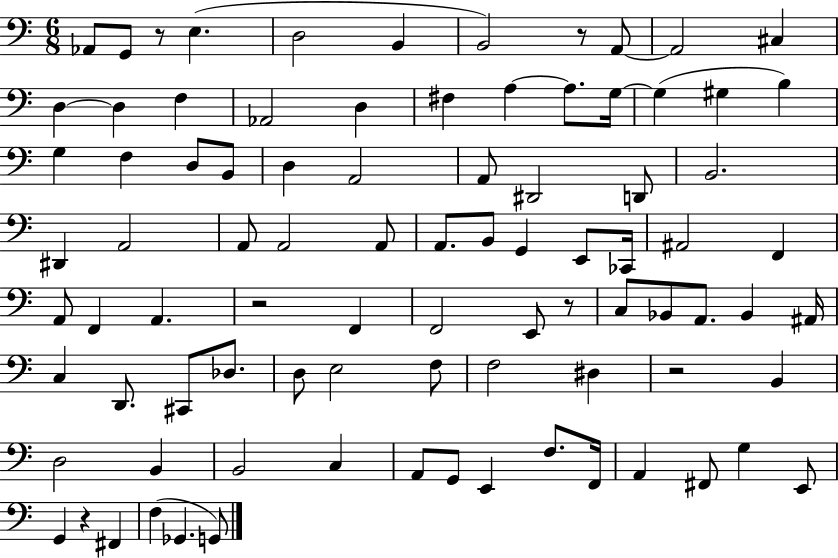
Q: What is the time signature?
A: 6/8